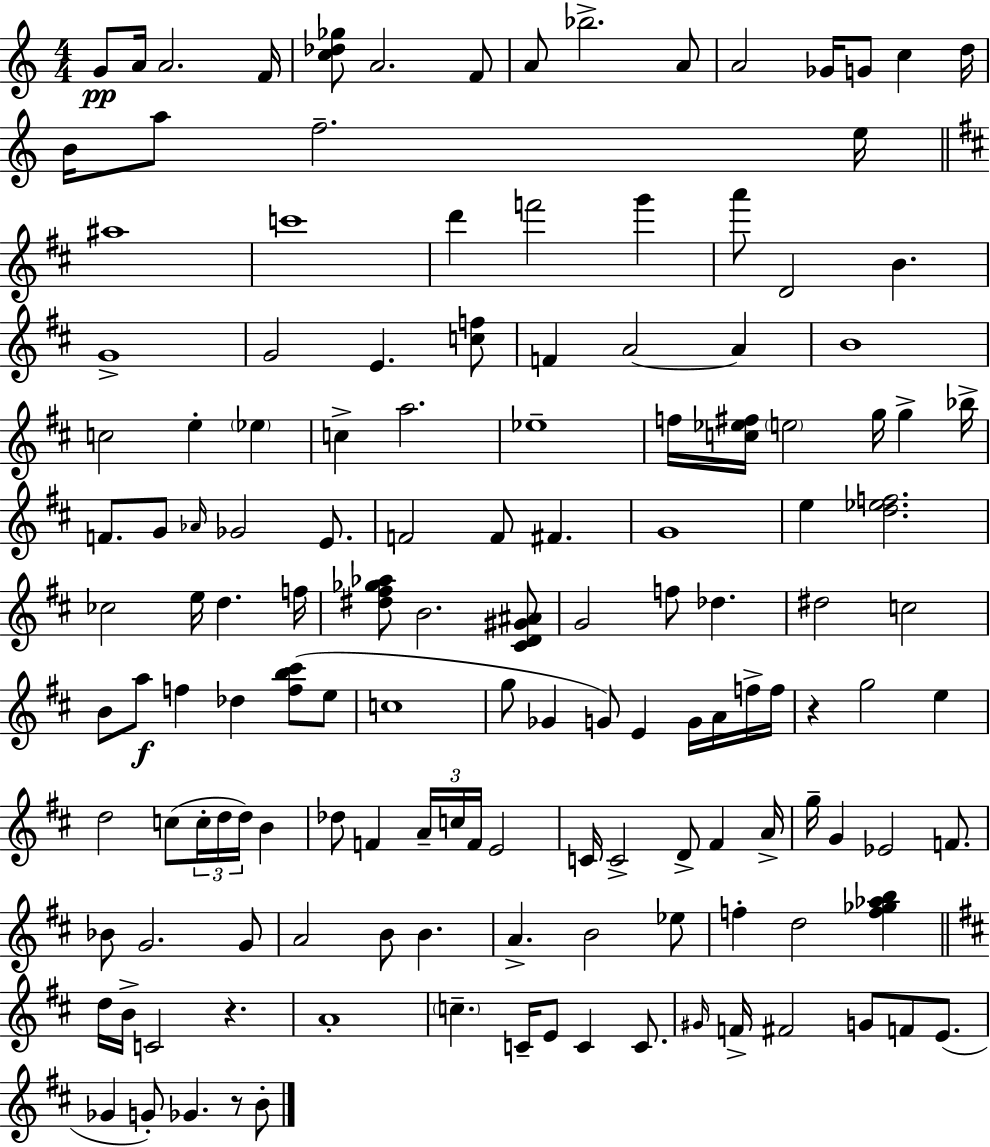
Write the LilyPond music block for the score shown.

{
  \clef treble
  \numericTimeSignature
  \time 4/4
  \key a \minor
  g'8\pp a'16 a'2. f'16 | <c'' des'' ges''>8 a'2. f'8 | a'8 bes''2.-> a'8 | a'2 ges'16 g'8 c''4 d''16 | \break b'16 a''8 f''2.-- e''16 | \bar "||" \break \key d \major ais''1 | c'''1 | d'''4 f'''2 g'''4 | a'''8 d'2 b'4. | \break g'1-> | g'2 e'4. <c'' f''>8 | f'4 a'2~ a'4 | b'1 | \break c''2 e''4-. \parenthesize ees''4 | c''4-> a''2. | ees''1-- | f''16 <c'' ees'' fis''>16 \parenthesize e''2 g''16 g''4-> bes''16-> | \break f'8. g'8 \grace { aes'16 } ges'2 e'8. | f'2 f'8 fis'4. | g'1 | e''4 <d'' ees'' f''>2. | \break ces''2 e''16 d''4. f''16 | <dis'' fis'' ges'' aes''>8 b'2. <cis' d' gis' ais'>8 | g'2 f''8 des''4. | dis''2 c''2 | \break b'8 a''8\f f''4 des''4 <f'' b'' cis'''>8( e''8 | c''1 | g''8 ges'4 g'8) e'4 g'16 a'16 f''16-> f''16 | r4 g''2 e''4 | \break d''2 c''8( \tuplet 3/2 { c''16-. d''16 d''16) } b'4 | des''8 f'4 \tuplet 3/2 { a'16-- c''16 f'16 } e'2 | c'16 c'2-> d'8-> fis'4 a'16-> | g''16-- g'4 ees'2 f'8. | \break bes'8 g'2. g'8 | a'2 b'8 b'4. | a'4.-> b'2 ees''8 | f''4-. d''2 <f'' ges'' aes'' b''>4 | \break \bar "||" \break \key d \major d''16 b'16-> c'2 r4. | a'1-. | \parenthesize c''4.-- c'16-- e'8 c'4 c'8. | \grace { gis'16 } f'16-> fis'2 g'8 f'8 e'8.( | \break ges'4 g'8-.) ges'4. r8 b'8-. | \bar "|."
}